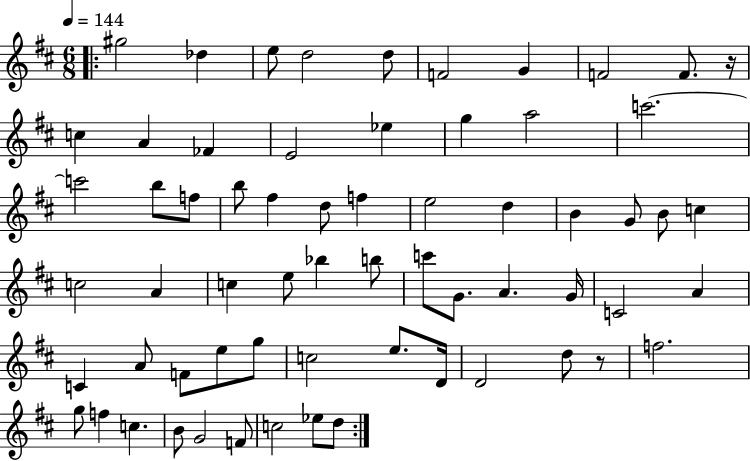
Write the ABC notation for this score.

X:1
T:
M:6/8
L:1/8
Q:1/4=144
K:D
|: ^g4 _d2 | e d4 d | =F4 G2 | =F4 =F3/2 z/2 |
=c2 A2 _F2 | E4 _e2 | g2 a4 | =c'6- |
=c'4 b =f | b f2 d =f2 | e4 d2 | B2 G B =c2 |
=c4 A2 | =c2 e _b2 =b | =c' G3/2 A3 G/2 | =C4 A2 |
=C2 A =F e g | =c4 e3/2 D/2 | D4 d z | =f6 |
g =f2 =c3 | B G4 =F | =c4 _e d :|